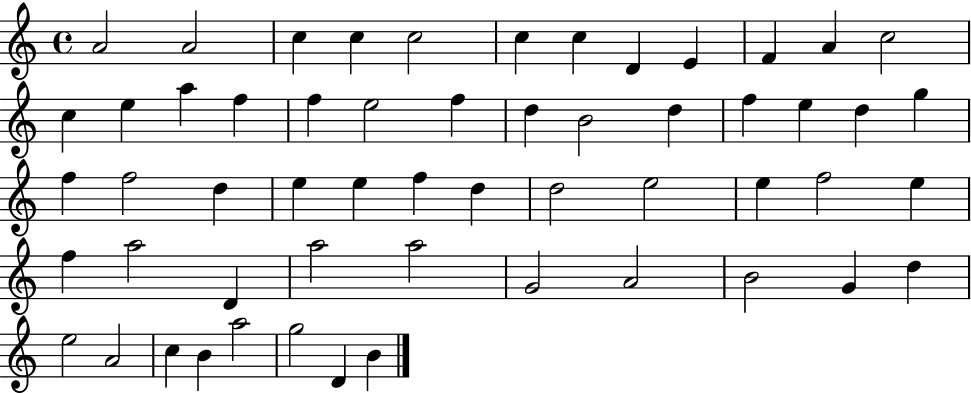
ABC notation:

X:1
T:
M:C
L:1/8
K:C
A4 A4 | c2 c2 c4 | c2 c2 D2 E2 | F2 A2 c4 |
c2 e2 a2 f2 | f2 e4 f2 | d2 B4 d2 | f2 e2 d2 g2 |
f2 f4 d2 | e2 e2 f2 d2 | d4 e4 | e2 f4 e2 |
f2 a4 D2 | a4 a4 | G4 A4 | B4 G2 d2 |
e4 A4 | c2 B2 a4 | g4 D2 B2 |]